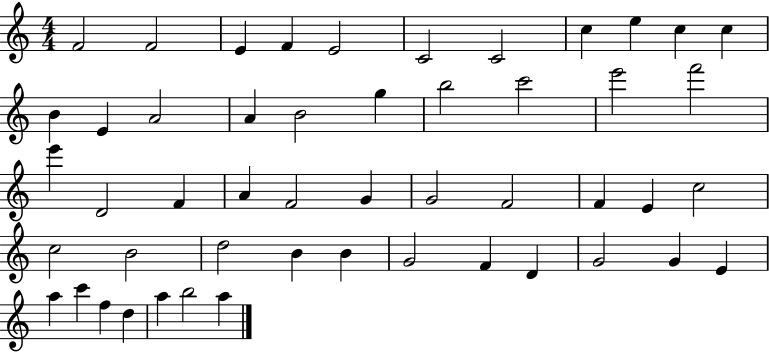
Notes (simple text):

F4/h F4/h E4/q F4/q E4/h C4/h C4/h C5/q E5/q C5/q C5/q B4/q E4/q A4/h A4/q B4/h G5/q B5/h C6/h E6/h F6/h E6/q D4/h F4/q A4/q F4/h G4/q G4/h F4/h F4/q E4/q C5/h C5/h B4/h D5/h B4/q B4/q G4/h F4/q D4/q G4/h G4/q E4/q A5/q C6/q F5/q D5/q A5/q B5/h A5/q